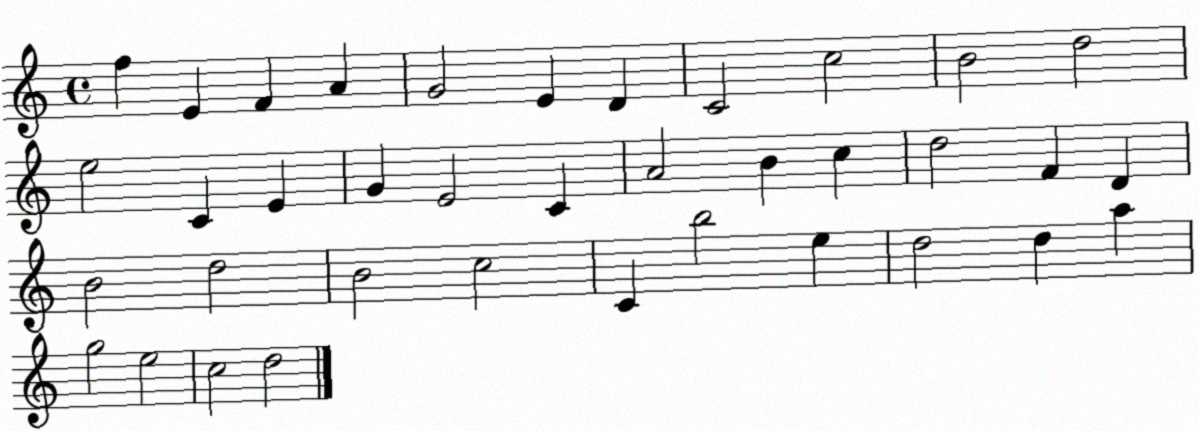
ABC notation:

X:1
T:
M:C
L:1/8
K:C
f2 E2 F2 A2 | G4 E2 D2 | C4 c4 | B4 d4 |
e4 C2 E2 | G2 E4 C2 | A4 B2 c2 | d4 F2 D2 |
B4 d4 | B4 c4 | C2 b4 e2 | d4 d2 a2 |
g4 e4 | c4 d4 |]